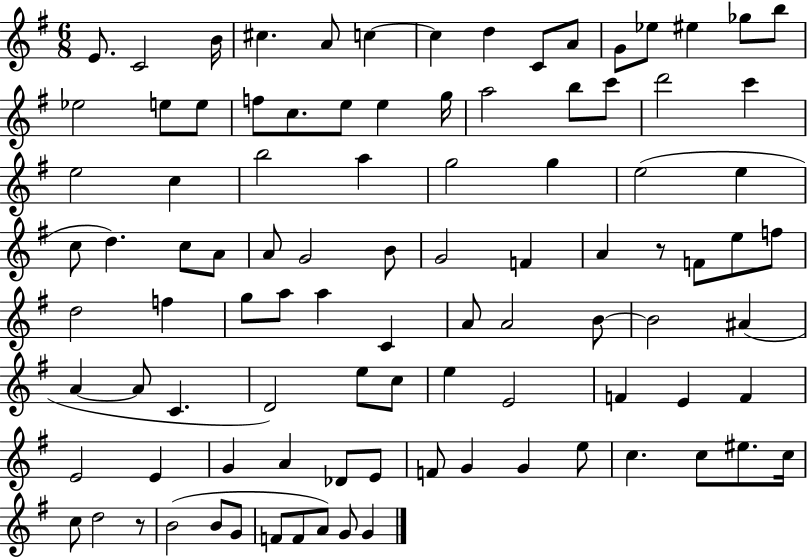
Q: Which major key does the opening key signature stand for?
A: G major